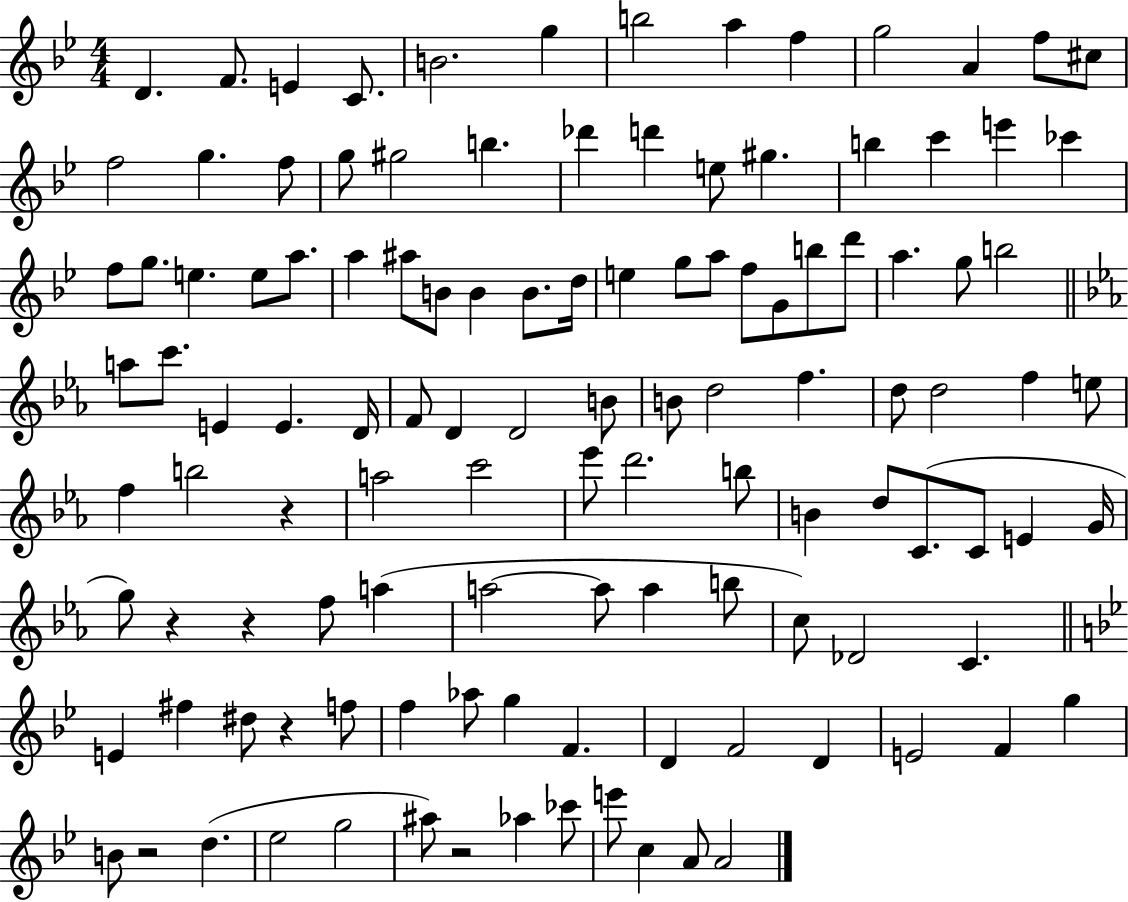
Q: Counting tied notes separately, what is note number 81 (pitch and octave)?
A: A5